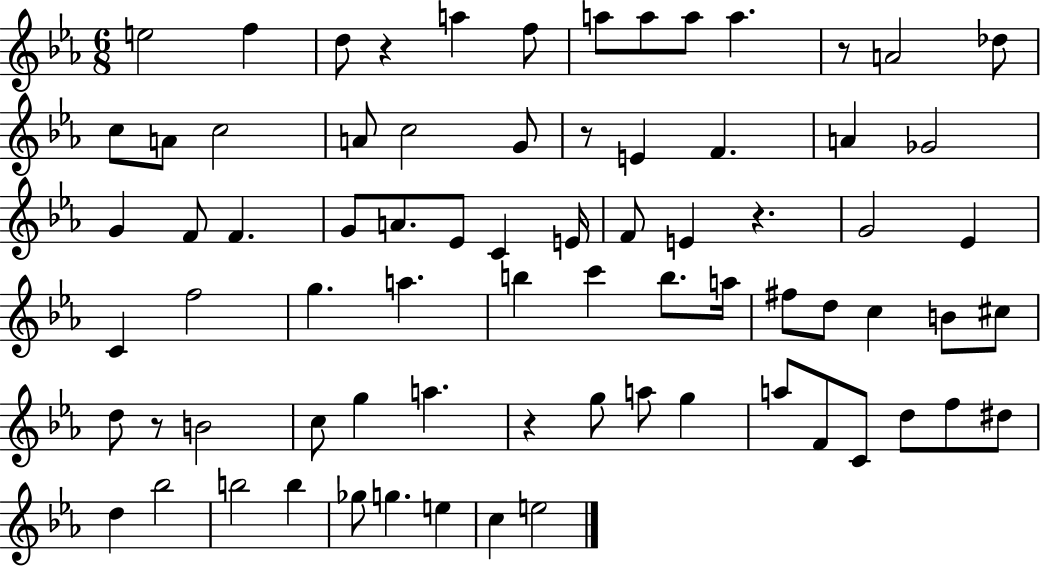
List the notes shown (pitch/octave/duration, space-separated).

E5/h F5/q D5/e R/q A5/q F5/e A5/e A5/e A5/e A5/q. R/e A4/h Db5/e C5/e A4/e C5/h A4/e C5/h G4/e R/e E4/q F4/q. A4/q Gb4/h G4/q F4/e F4/q. G4/e A4/e. Eb4/e C4/q E4/s F4/e E4/q R/q. G4/h Eb4/q C4/q F5/h G5/q. A5/q. B5/q C6/q B5/e. A5/s F#5/e D5/e C5/q B4/e C#5/e D5/e R/e B4/h C5/e G5/q A5/q. R/q G5/e A5/e G5/q A5/e F4/e C4/e D5/e F5/e D#5/e D5/q Bb5/h B5/h B5/q Gb5/e G5/q. E5/q C5/q E5/h